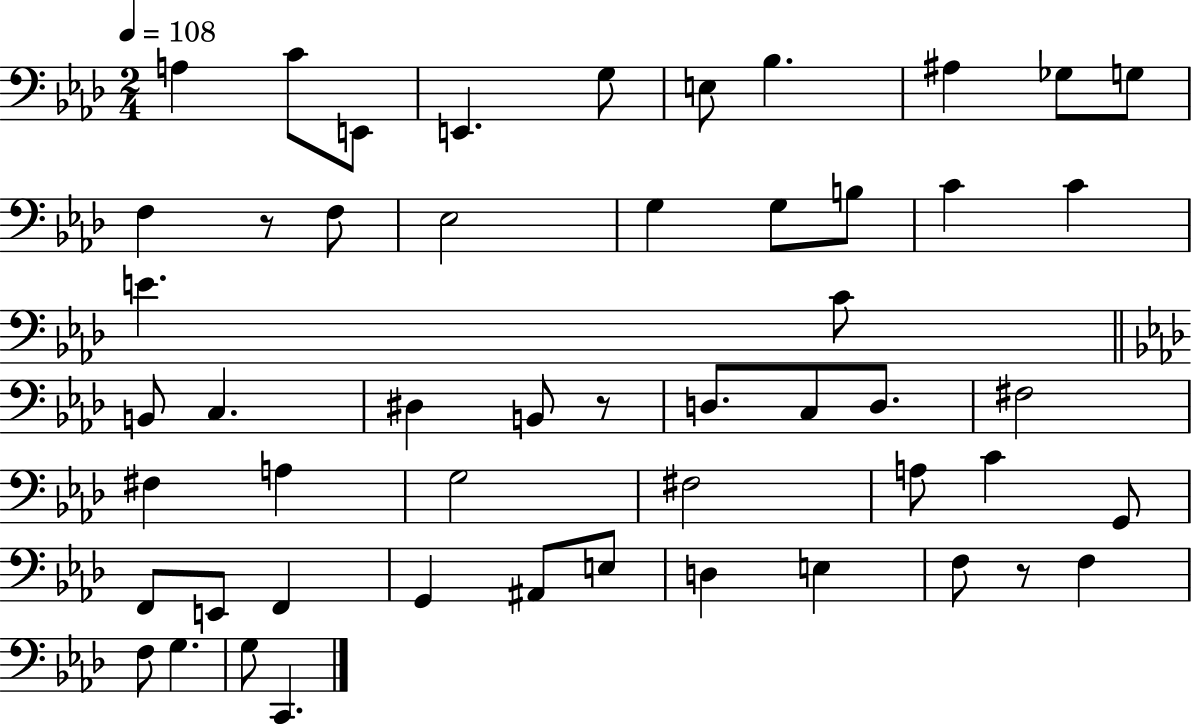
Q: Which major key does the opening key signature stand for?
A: Ab major